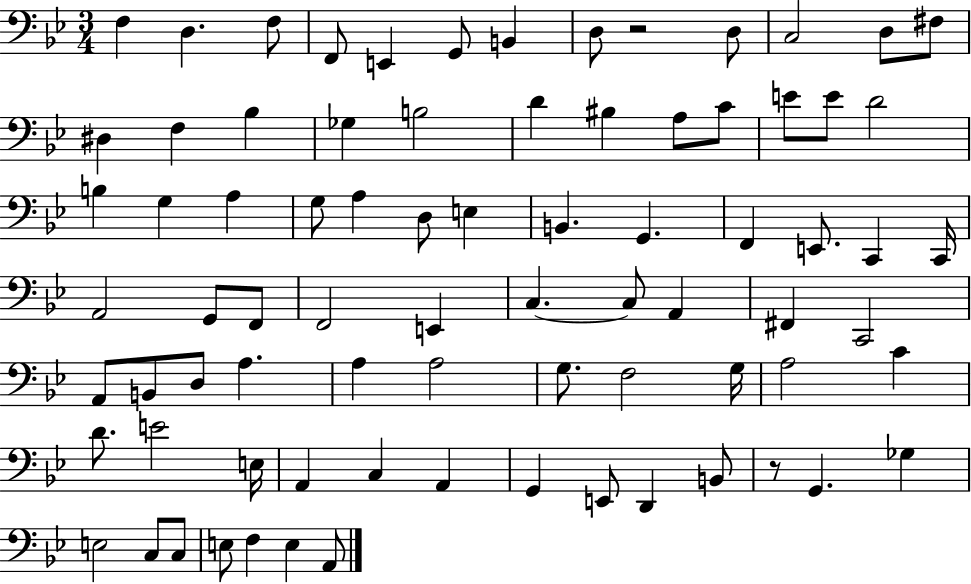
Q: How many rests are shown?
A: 2